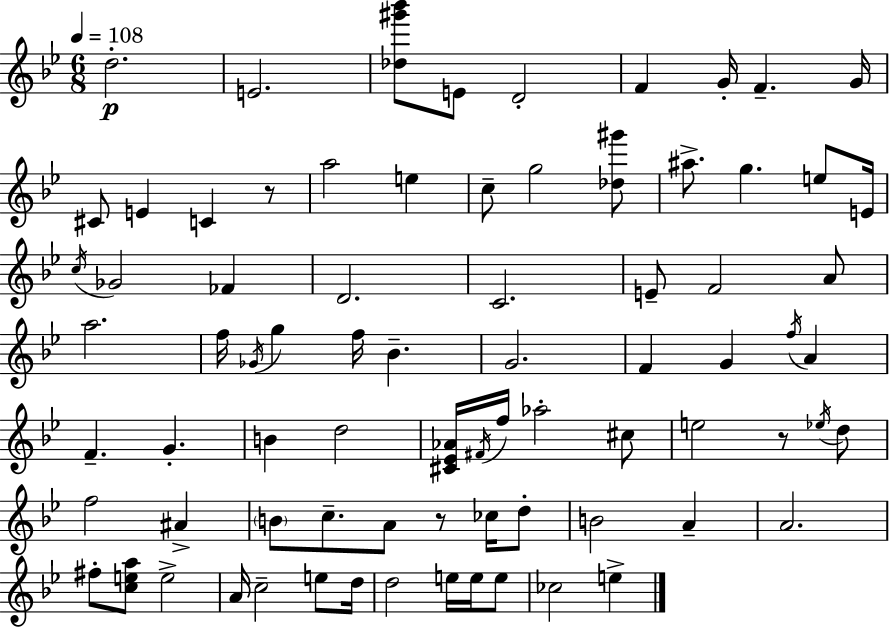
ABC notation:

X:1
T:
M:6/8
L:1/8
Q:1/4=108
K:Gm
!p!.d6 | =E6 | [_d^g'b'] =E .=D4 | F2 .G/2 !tenuto!F3 G/2 |
^C =E2 =C2 z | a4 =e2 | !tenuto!c g4 [_d^g'] | !accent!^a3/2 g3 =e =E/2 |
{/c/2} _G4 _F2 | D6 | C6 | !tenuto!=E F4 A |
a6 | f/2 {/_G/2} =g2 f/2 !tenuto!B3 | G6 | F2 G2 {/f/2} A2 |
!tenuto!F3 .G3 | =B2 d4 | [^CE_A]/2 {/^F/2} =f/2 ._a4 ^c | =e4 z {/_e/2} d |
f4 !accent!^A2 | =B !tenuto!c3/2 A z _c/2 .d | =B4 !tenuto!A2 | A6 |
.^f [c=ea] !accent!=e4 | A/2 !tenuto!c4 =e d/2 | d4 =e/2 =e/2 =e | _c4 !accent!=e2 |]